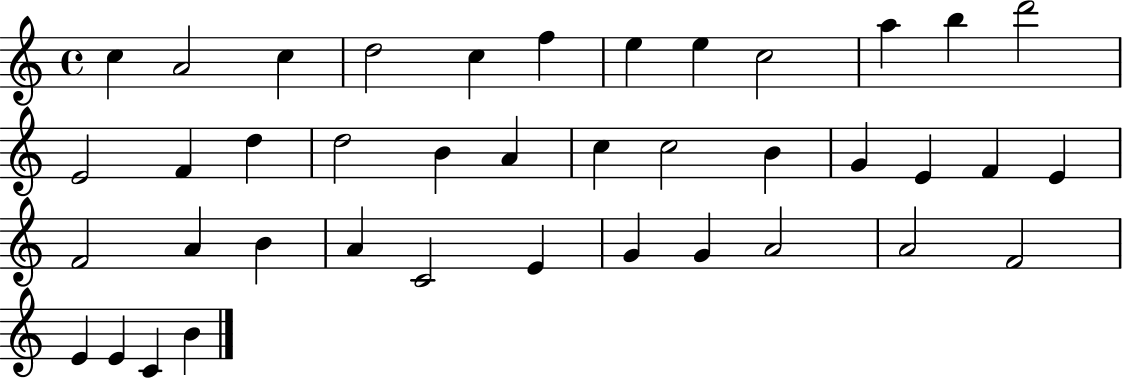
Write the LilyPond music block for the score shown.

{
  \clef treble
  \time 4/4
  \defaultTimeSignature
  \key c \major
  c''4 a'2 c''4 | d''2 c''4 f''4 | e''4 e''4 c''2 | a''4 b''4 d'''2 | \break e'2 f'4 d''4 | d''2 b'4 a'4 | c''4 c''2 b'4 | g'4 e'4 f'4 e'4 | \break f'2 a'4 b'4 | a'4 c'2 e'4 | g'4 g'4 a'2 | a'2 f'2 | \break e'4 e'4 c'4 b'4 | \bar "|."
}